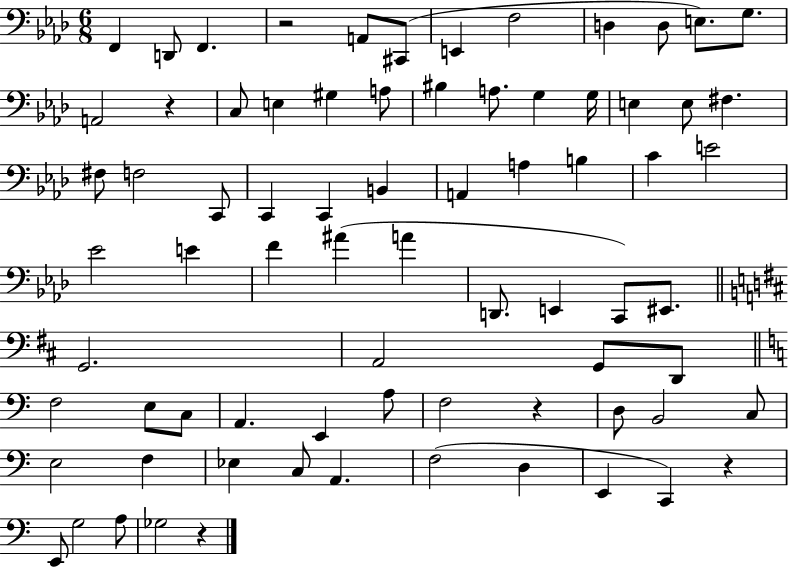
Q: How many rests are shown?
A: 5